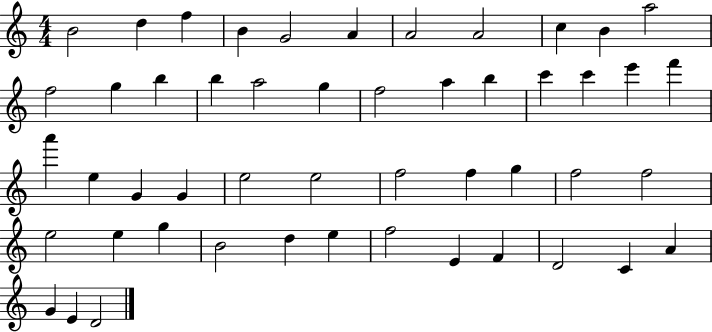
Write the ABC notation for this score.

X:1
T:
M:4/4
L:1/8
K:C
B4 d2 f2 | B2 G4 A2 | A4 A4 | c2 B2 a4 |
f4 g2 b2 | b2 a4 g2 | f4 a2 b2 | c'2 c'2 e'2 f'2 |
a'2 e2 G2 G2 | e4 e4 | f4 f2 g2 | f4 f4 |
e4 e2 g2 | B4 d2 e2 | f4 E2 F2 | D4 C2 A2 |
G2 E2 D4 |]